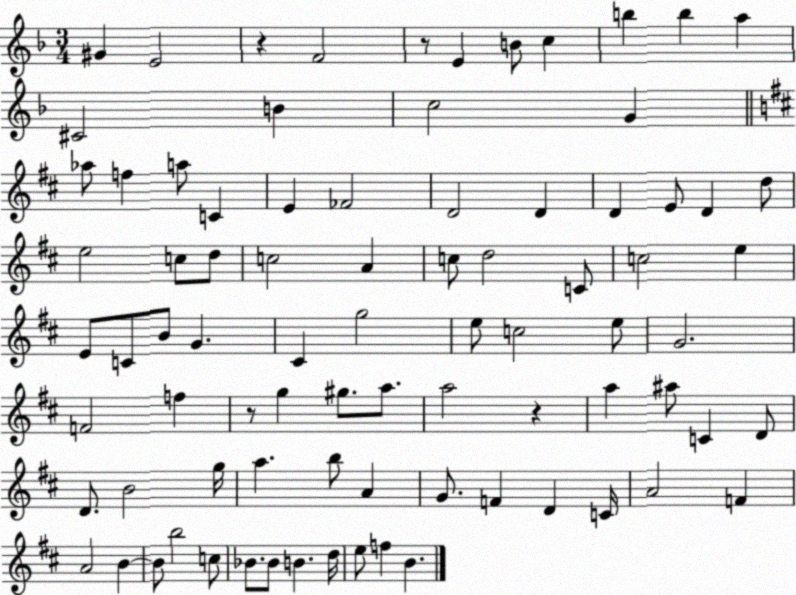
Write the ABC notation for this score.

X:1
T:
M:3/4
L:1/8
K:F
^G2 E4 | z2 F4 | z E2 =B c2 | =b2 =b2 a2 |
^C4 =B2 | c4 G2 ||
K:D
_a =f2 =a =C2 | E2 _F4 | D4 D2 | D2 E D2 d |
e4 =c d | =c4 A2 | =c d4 =C | =c4 e2 |
E =C B G3 | C2 g4 | e =c4 e | G6 |
=F4 =f2 | z g2 ^g3/2 a3/2 | a4 z2 | a2 ^a =C2 D |
D3/2 B4 g/2 | a3 b A2 | G3/2 =F2 D2 =C/2 | A4 =F2 |
A4 B2- | B b4 =c | _B3/2 _B =B3 d/2 | e =f2 B3 |]